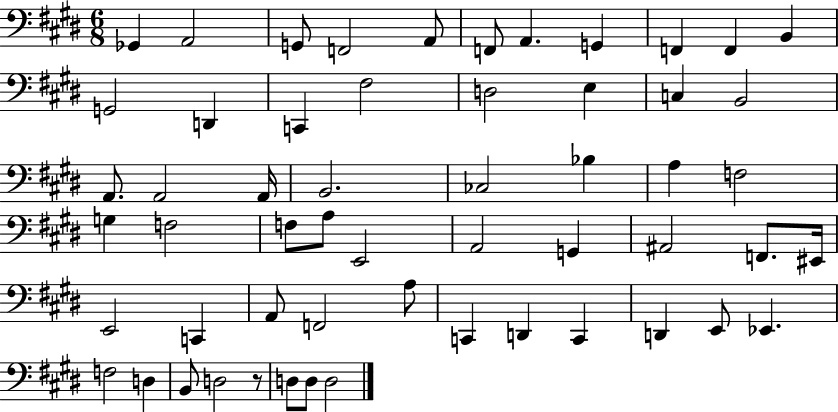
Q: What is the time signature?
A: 6/8